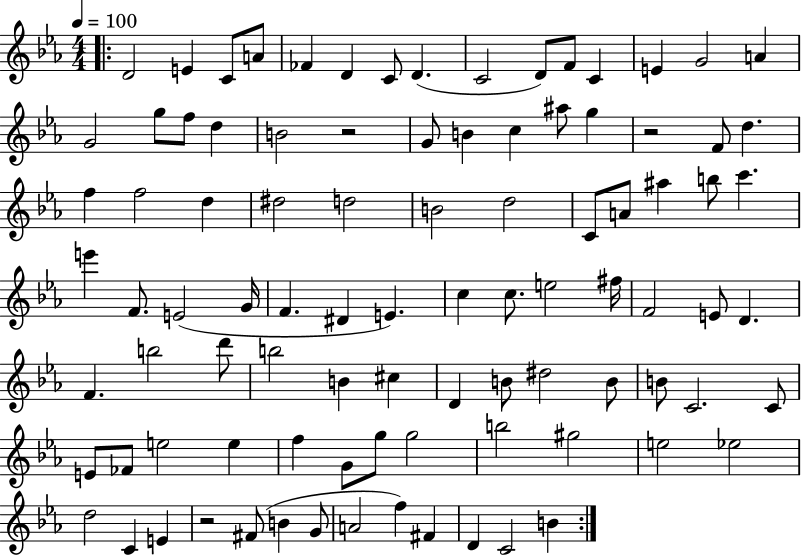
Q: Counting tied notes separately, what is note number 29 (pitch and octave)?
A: F5